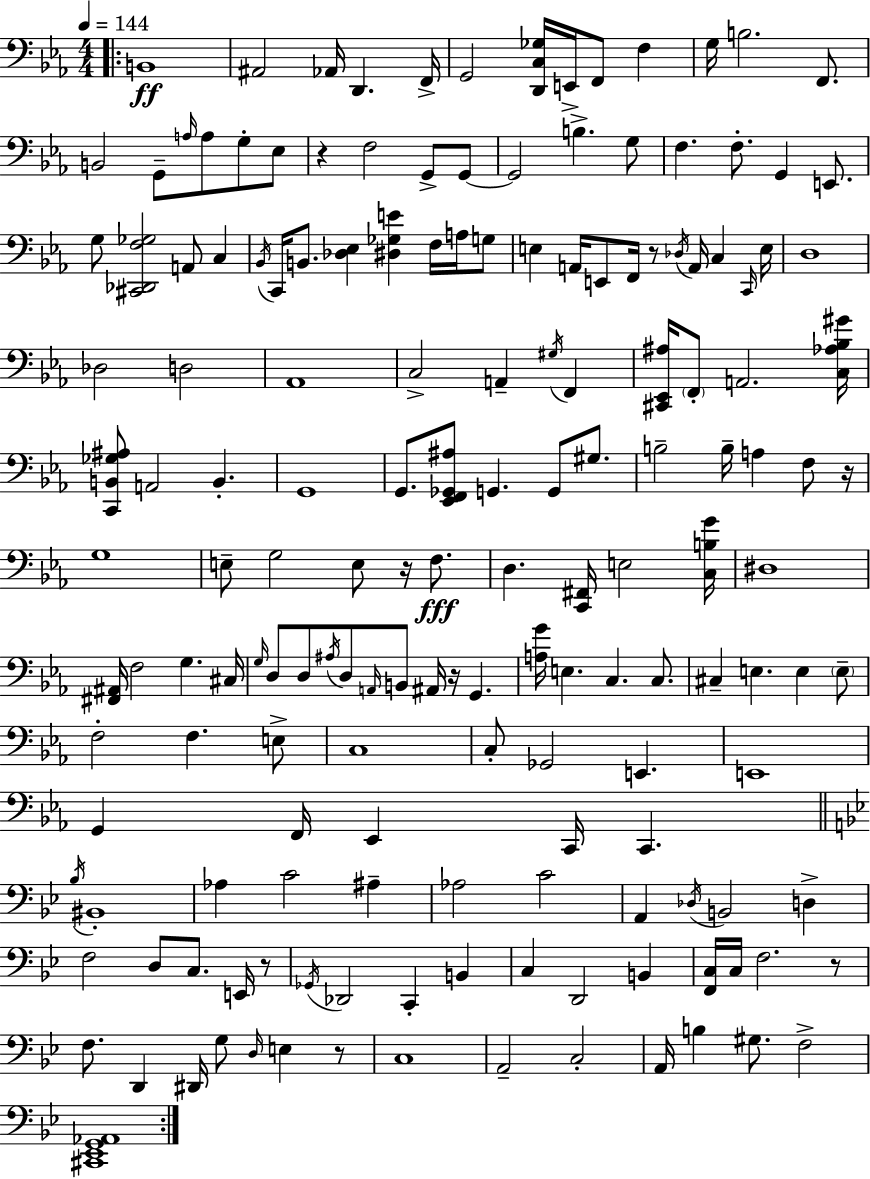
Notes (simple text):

B2/w A#2/h Ab2/s D2/q. F2/s G2/h [D2,C3,Gb3]/s E2/s F2/e F3/q G3/s B3/h. F2/e. B2/h G2/e {A3/s} A3/e G3/e Eb3/e R/q F3/h G2/e G2/e G2/h B3/q. G3/e F3/q. F3/e. G2/q E2/e. G3/e [C#2,Db2,F3,Gb3]/h A2/e C3/q {Bb2/s} C2/s B2/e. [Db3,Eb3]/q [D#3,Gb3,E4]/q F3/s A3/s G3/e E3/q A2/s E2/e F2/s R/e {Db3/s} A2/s C3/q {C2/s} E3/s D3/w Db3/h D3/h Ab2/w C3/h A2/q {G#3/s} F2/q [C#2,Eb2,A#3]/s F2/e A2/h. [C3,Ab3,Bb3,G#4]/s [C2,B2,Gb3,A#3]/e A2/h B2/q. G2/w G2/e. [Eb2,F2,Gb2,A#3]/e G2/q. G2/e G#3/e. B3/h B3/s A3/q F3/e R/s G3/w E3/e G3/h E3/e R/s F3/e. D3/q. [C2,F#2]/s E3/h [C3,B3,G4]/s D#3/w [F#2,A#2]/s F3/h G3/q. C#3/s {G3/s} D3/e D3/e {A#3/s} D3/e {A2/s} B2/e A#2/s R/s G2/q. [A3,G4]/s E3/q. C3/q. C3/e. C#3/q E3/q. E3/q E3/e F3/h F3/q. E3/e C3/w C3/e Gb2/h E2/q. E2/w G2/q F2/s Eb2/q C2/s C2/q. {Bb3/s} B#2/w Ab3/q C4/h A#3/q Ab3/h C4/h A2/q {Db3/s} B2/h D3/q F3/h D3/e C3/e. E2/s R/e {Gb2/s} Db2/h C2/q B2/q C3/q D2/h B2/q [F2,C3]/s C3/s F3/h. R/e F3/e. D2/q D#2/s G3/e {D3/s} E3/q R/e C3/w A2/h C3/h A2/s B3/q G#3/e. F3/h [C#2,Eb2,G2,Ab2]/w